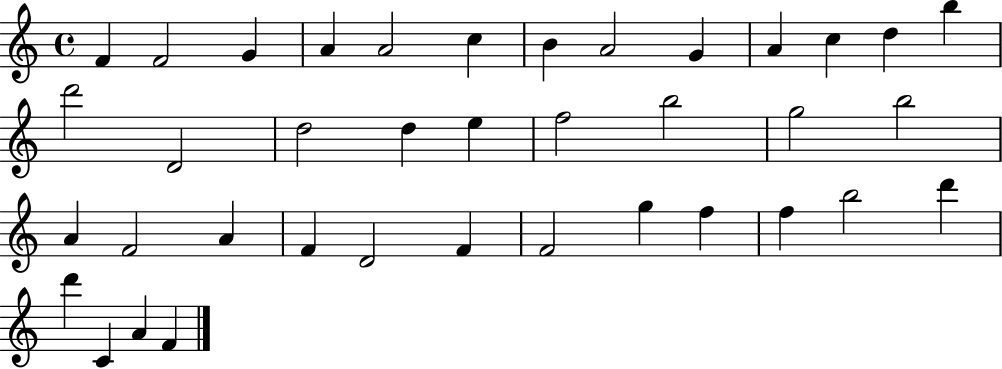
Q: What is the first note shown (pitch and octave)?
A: F4